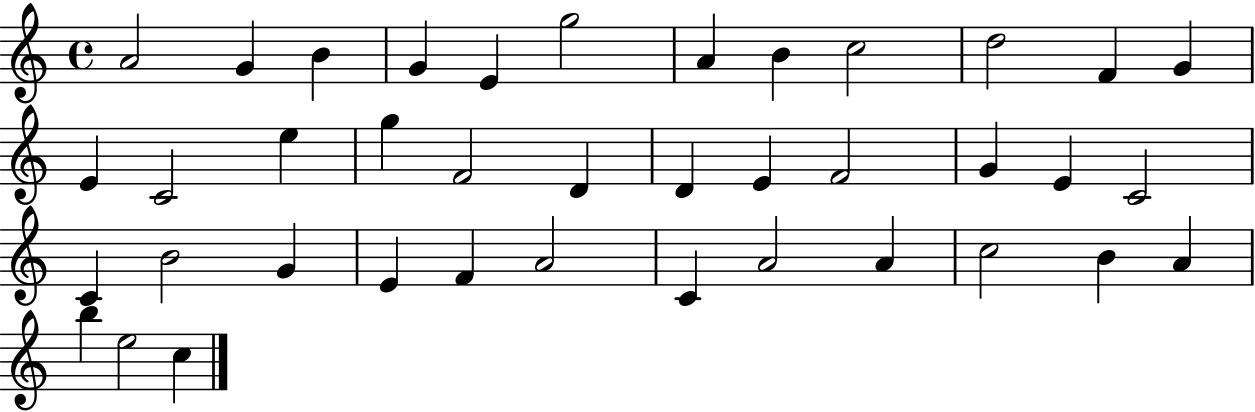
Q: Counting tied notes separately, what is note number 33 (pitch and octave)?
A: A4